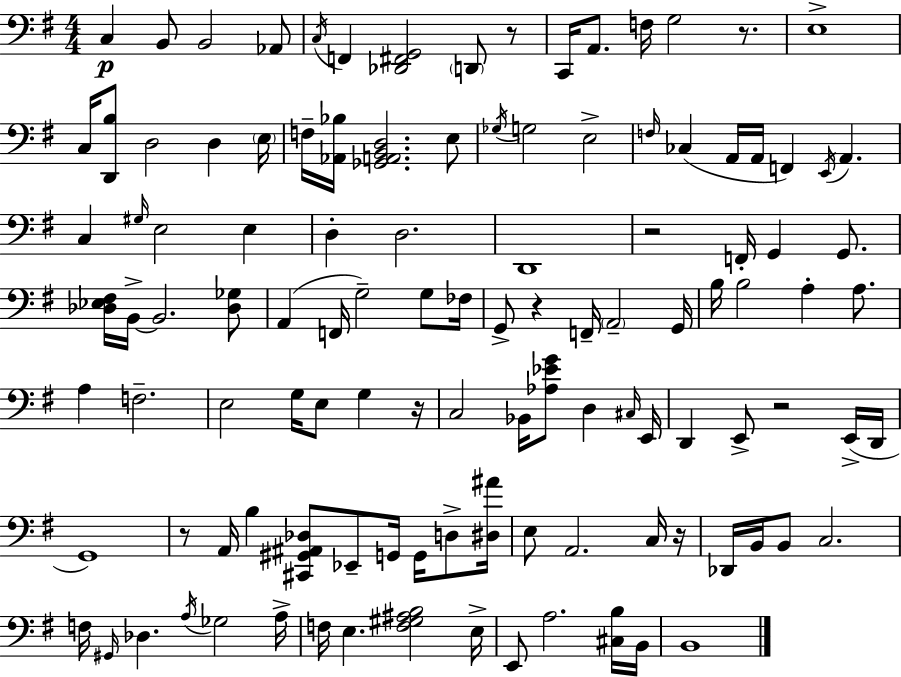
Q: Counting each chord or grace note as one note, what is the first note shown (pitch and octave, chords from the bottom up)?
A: C3